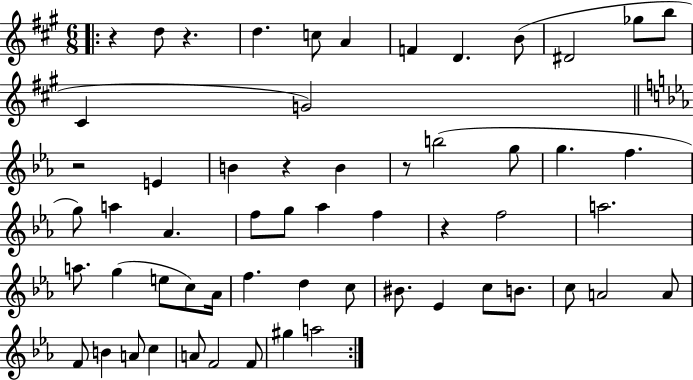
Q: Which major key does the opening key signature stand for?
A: A major